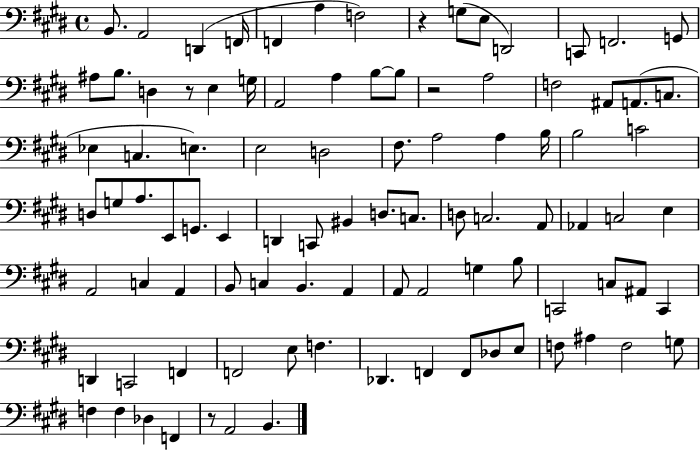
{
  \clef bass
  \time 4/4
  \defaultTimeSignature
  \key e \major
  b,8. a,2 d,4( f,16 | f,4 a4 f2) | r4 g8( e8 d,2) | c,8 f,2. g,8 | \break ais8 b8. d4 r8 e4 g16 | a,2 a4 b8~ b8 | r2 a2 | f2 ais,8 a,8.( c8. | \break ees4 c4. e4.) | e2 d2 | fis8. a2 a4 b16 | b2 c'2 | \break d8 g8 a8. e,8 g,8. e,4 | d,4 c,8 bis,4 d8. c8. | d8 c2. a,8 | aes,4 c2 e4 | \break a,2 c4 a,4 | b,8 c4 b,4. a,4 | a,8 a,2 g4 b8 | c,2 c8 ais,8 c,4 | \break d,4 c,2 f,4 | f,2 e8 f4. | des,4. f,4 f,8 des8 e8 | f8 ais4 f2 g8 | \break f4 f4 des4 f,4 | r8 a,2 b,4. | \bar "|."
}